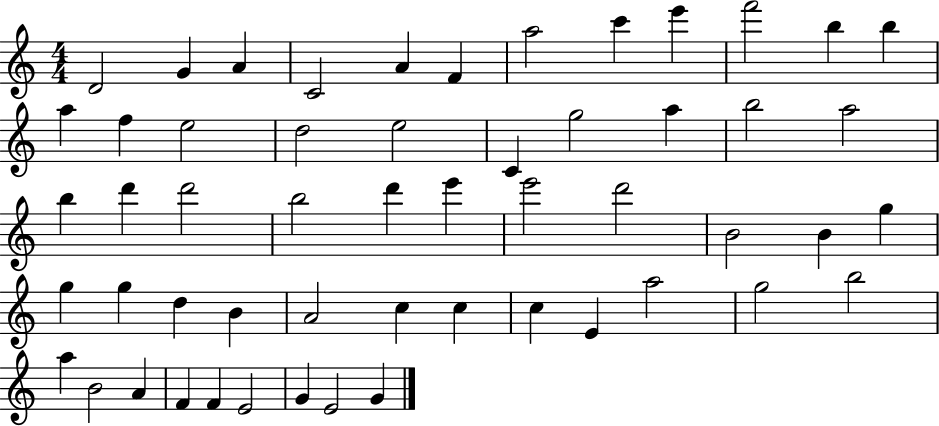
{
  \clef treble
  \numericTimeSignature
  \time 4/4
  \key c \major
  d'2 g'4 a'4 | c'2 a'4 f'4 | a''2 c'''4 e'''4 | f'''2 b''4 b''4 | \break a''4 f''4 e''2 | d''2 e''2 | c'4 g''2 a''4 | b''2 a''2 | \break b''4 d'''4 d'''2 | b''2 d'''4 e'''4 | e'''2 d'''2 | b'2 b'4 g''4 | \break g''4 g''4 d''4 b'4 | a'2 c''4 c''4 | c''4 e'4 a''2 | g''2 b''2 | \break a''4 b'2 a'4 | f'4 f'4 e'2 | g'4 e'2 g'4 | \bar "|."
}